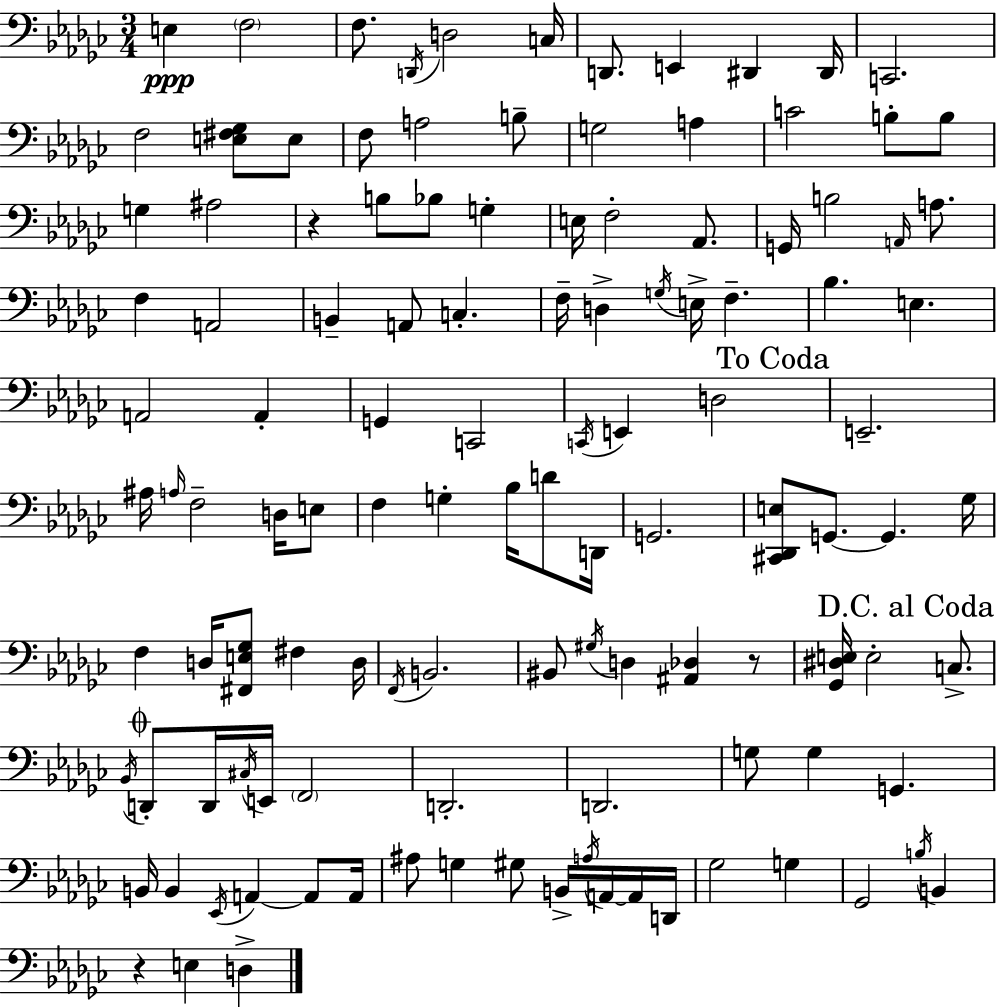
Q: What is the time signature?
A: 3/4